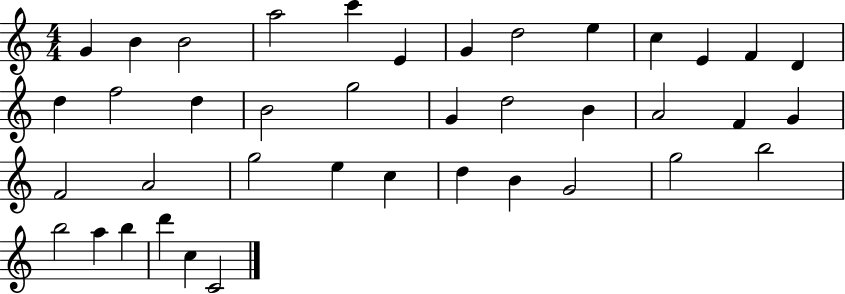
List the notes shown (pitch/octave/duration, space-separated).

G4/q B4/q B4/h A5/h C6/q E4/q G4/q D5/h E5/q C5/q E4/q F4/q D4/q D5/q F5/h D5/q B4/h G5/h G4/q D5/h B4/q A4/h F4/q G4/q F4/h A4/h G5/h E5/q C5/q D5/q B4/q G4/h G5/h B5/h B5/h A5/q B5/q D6/q C5/q C4/h